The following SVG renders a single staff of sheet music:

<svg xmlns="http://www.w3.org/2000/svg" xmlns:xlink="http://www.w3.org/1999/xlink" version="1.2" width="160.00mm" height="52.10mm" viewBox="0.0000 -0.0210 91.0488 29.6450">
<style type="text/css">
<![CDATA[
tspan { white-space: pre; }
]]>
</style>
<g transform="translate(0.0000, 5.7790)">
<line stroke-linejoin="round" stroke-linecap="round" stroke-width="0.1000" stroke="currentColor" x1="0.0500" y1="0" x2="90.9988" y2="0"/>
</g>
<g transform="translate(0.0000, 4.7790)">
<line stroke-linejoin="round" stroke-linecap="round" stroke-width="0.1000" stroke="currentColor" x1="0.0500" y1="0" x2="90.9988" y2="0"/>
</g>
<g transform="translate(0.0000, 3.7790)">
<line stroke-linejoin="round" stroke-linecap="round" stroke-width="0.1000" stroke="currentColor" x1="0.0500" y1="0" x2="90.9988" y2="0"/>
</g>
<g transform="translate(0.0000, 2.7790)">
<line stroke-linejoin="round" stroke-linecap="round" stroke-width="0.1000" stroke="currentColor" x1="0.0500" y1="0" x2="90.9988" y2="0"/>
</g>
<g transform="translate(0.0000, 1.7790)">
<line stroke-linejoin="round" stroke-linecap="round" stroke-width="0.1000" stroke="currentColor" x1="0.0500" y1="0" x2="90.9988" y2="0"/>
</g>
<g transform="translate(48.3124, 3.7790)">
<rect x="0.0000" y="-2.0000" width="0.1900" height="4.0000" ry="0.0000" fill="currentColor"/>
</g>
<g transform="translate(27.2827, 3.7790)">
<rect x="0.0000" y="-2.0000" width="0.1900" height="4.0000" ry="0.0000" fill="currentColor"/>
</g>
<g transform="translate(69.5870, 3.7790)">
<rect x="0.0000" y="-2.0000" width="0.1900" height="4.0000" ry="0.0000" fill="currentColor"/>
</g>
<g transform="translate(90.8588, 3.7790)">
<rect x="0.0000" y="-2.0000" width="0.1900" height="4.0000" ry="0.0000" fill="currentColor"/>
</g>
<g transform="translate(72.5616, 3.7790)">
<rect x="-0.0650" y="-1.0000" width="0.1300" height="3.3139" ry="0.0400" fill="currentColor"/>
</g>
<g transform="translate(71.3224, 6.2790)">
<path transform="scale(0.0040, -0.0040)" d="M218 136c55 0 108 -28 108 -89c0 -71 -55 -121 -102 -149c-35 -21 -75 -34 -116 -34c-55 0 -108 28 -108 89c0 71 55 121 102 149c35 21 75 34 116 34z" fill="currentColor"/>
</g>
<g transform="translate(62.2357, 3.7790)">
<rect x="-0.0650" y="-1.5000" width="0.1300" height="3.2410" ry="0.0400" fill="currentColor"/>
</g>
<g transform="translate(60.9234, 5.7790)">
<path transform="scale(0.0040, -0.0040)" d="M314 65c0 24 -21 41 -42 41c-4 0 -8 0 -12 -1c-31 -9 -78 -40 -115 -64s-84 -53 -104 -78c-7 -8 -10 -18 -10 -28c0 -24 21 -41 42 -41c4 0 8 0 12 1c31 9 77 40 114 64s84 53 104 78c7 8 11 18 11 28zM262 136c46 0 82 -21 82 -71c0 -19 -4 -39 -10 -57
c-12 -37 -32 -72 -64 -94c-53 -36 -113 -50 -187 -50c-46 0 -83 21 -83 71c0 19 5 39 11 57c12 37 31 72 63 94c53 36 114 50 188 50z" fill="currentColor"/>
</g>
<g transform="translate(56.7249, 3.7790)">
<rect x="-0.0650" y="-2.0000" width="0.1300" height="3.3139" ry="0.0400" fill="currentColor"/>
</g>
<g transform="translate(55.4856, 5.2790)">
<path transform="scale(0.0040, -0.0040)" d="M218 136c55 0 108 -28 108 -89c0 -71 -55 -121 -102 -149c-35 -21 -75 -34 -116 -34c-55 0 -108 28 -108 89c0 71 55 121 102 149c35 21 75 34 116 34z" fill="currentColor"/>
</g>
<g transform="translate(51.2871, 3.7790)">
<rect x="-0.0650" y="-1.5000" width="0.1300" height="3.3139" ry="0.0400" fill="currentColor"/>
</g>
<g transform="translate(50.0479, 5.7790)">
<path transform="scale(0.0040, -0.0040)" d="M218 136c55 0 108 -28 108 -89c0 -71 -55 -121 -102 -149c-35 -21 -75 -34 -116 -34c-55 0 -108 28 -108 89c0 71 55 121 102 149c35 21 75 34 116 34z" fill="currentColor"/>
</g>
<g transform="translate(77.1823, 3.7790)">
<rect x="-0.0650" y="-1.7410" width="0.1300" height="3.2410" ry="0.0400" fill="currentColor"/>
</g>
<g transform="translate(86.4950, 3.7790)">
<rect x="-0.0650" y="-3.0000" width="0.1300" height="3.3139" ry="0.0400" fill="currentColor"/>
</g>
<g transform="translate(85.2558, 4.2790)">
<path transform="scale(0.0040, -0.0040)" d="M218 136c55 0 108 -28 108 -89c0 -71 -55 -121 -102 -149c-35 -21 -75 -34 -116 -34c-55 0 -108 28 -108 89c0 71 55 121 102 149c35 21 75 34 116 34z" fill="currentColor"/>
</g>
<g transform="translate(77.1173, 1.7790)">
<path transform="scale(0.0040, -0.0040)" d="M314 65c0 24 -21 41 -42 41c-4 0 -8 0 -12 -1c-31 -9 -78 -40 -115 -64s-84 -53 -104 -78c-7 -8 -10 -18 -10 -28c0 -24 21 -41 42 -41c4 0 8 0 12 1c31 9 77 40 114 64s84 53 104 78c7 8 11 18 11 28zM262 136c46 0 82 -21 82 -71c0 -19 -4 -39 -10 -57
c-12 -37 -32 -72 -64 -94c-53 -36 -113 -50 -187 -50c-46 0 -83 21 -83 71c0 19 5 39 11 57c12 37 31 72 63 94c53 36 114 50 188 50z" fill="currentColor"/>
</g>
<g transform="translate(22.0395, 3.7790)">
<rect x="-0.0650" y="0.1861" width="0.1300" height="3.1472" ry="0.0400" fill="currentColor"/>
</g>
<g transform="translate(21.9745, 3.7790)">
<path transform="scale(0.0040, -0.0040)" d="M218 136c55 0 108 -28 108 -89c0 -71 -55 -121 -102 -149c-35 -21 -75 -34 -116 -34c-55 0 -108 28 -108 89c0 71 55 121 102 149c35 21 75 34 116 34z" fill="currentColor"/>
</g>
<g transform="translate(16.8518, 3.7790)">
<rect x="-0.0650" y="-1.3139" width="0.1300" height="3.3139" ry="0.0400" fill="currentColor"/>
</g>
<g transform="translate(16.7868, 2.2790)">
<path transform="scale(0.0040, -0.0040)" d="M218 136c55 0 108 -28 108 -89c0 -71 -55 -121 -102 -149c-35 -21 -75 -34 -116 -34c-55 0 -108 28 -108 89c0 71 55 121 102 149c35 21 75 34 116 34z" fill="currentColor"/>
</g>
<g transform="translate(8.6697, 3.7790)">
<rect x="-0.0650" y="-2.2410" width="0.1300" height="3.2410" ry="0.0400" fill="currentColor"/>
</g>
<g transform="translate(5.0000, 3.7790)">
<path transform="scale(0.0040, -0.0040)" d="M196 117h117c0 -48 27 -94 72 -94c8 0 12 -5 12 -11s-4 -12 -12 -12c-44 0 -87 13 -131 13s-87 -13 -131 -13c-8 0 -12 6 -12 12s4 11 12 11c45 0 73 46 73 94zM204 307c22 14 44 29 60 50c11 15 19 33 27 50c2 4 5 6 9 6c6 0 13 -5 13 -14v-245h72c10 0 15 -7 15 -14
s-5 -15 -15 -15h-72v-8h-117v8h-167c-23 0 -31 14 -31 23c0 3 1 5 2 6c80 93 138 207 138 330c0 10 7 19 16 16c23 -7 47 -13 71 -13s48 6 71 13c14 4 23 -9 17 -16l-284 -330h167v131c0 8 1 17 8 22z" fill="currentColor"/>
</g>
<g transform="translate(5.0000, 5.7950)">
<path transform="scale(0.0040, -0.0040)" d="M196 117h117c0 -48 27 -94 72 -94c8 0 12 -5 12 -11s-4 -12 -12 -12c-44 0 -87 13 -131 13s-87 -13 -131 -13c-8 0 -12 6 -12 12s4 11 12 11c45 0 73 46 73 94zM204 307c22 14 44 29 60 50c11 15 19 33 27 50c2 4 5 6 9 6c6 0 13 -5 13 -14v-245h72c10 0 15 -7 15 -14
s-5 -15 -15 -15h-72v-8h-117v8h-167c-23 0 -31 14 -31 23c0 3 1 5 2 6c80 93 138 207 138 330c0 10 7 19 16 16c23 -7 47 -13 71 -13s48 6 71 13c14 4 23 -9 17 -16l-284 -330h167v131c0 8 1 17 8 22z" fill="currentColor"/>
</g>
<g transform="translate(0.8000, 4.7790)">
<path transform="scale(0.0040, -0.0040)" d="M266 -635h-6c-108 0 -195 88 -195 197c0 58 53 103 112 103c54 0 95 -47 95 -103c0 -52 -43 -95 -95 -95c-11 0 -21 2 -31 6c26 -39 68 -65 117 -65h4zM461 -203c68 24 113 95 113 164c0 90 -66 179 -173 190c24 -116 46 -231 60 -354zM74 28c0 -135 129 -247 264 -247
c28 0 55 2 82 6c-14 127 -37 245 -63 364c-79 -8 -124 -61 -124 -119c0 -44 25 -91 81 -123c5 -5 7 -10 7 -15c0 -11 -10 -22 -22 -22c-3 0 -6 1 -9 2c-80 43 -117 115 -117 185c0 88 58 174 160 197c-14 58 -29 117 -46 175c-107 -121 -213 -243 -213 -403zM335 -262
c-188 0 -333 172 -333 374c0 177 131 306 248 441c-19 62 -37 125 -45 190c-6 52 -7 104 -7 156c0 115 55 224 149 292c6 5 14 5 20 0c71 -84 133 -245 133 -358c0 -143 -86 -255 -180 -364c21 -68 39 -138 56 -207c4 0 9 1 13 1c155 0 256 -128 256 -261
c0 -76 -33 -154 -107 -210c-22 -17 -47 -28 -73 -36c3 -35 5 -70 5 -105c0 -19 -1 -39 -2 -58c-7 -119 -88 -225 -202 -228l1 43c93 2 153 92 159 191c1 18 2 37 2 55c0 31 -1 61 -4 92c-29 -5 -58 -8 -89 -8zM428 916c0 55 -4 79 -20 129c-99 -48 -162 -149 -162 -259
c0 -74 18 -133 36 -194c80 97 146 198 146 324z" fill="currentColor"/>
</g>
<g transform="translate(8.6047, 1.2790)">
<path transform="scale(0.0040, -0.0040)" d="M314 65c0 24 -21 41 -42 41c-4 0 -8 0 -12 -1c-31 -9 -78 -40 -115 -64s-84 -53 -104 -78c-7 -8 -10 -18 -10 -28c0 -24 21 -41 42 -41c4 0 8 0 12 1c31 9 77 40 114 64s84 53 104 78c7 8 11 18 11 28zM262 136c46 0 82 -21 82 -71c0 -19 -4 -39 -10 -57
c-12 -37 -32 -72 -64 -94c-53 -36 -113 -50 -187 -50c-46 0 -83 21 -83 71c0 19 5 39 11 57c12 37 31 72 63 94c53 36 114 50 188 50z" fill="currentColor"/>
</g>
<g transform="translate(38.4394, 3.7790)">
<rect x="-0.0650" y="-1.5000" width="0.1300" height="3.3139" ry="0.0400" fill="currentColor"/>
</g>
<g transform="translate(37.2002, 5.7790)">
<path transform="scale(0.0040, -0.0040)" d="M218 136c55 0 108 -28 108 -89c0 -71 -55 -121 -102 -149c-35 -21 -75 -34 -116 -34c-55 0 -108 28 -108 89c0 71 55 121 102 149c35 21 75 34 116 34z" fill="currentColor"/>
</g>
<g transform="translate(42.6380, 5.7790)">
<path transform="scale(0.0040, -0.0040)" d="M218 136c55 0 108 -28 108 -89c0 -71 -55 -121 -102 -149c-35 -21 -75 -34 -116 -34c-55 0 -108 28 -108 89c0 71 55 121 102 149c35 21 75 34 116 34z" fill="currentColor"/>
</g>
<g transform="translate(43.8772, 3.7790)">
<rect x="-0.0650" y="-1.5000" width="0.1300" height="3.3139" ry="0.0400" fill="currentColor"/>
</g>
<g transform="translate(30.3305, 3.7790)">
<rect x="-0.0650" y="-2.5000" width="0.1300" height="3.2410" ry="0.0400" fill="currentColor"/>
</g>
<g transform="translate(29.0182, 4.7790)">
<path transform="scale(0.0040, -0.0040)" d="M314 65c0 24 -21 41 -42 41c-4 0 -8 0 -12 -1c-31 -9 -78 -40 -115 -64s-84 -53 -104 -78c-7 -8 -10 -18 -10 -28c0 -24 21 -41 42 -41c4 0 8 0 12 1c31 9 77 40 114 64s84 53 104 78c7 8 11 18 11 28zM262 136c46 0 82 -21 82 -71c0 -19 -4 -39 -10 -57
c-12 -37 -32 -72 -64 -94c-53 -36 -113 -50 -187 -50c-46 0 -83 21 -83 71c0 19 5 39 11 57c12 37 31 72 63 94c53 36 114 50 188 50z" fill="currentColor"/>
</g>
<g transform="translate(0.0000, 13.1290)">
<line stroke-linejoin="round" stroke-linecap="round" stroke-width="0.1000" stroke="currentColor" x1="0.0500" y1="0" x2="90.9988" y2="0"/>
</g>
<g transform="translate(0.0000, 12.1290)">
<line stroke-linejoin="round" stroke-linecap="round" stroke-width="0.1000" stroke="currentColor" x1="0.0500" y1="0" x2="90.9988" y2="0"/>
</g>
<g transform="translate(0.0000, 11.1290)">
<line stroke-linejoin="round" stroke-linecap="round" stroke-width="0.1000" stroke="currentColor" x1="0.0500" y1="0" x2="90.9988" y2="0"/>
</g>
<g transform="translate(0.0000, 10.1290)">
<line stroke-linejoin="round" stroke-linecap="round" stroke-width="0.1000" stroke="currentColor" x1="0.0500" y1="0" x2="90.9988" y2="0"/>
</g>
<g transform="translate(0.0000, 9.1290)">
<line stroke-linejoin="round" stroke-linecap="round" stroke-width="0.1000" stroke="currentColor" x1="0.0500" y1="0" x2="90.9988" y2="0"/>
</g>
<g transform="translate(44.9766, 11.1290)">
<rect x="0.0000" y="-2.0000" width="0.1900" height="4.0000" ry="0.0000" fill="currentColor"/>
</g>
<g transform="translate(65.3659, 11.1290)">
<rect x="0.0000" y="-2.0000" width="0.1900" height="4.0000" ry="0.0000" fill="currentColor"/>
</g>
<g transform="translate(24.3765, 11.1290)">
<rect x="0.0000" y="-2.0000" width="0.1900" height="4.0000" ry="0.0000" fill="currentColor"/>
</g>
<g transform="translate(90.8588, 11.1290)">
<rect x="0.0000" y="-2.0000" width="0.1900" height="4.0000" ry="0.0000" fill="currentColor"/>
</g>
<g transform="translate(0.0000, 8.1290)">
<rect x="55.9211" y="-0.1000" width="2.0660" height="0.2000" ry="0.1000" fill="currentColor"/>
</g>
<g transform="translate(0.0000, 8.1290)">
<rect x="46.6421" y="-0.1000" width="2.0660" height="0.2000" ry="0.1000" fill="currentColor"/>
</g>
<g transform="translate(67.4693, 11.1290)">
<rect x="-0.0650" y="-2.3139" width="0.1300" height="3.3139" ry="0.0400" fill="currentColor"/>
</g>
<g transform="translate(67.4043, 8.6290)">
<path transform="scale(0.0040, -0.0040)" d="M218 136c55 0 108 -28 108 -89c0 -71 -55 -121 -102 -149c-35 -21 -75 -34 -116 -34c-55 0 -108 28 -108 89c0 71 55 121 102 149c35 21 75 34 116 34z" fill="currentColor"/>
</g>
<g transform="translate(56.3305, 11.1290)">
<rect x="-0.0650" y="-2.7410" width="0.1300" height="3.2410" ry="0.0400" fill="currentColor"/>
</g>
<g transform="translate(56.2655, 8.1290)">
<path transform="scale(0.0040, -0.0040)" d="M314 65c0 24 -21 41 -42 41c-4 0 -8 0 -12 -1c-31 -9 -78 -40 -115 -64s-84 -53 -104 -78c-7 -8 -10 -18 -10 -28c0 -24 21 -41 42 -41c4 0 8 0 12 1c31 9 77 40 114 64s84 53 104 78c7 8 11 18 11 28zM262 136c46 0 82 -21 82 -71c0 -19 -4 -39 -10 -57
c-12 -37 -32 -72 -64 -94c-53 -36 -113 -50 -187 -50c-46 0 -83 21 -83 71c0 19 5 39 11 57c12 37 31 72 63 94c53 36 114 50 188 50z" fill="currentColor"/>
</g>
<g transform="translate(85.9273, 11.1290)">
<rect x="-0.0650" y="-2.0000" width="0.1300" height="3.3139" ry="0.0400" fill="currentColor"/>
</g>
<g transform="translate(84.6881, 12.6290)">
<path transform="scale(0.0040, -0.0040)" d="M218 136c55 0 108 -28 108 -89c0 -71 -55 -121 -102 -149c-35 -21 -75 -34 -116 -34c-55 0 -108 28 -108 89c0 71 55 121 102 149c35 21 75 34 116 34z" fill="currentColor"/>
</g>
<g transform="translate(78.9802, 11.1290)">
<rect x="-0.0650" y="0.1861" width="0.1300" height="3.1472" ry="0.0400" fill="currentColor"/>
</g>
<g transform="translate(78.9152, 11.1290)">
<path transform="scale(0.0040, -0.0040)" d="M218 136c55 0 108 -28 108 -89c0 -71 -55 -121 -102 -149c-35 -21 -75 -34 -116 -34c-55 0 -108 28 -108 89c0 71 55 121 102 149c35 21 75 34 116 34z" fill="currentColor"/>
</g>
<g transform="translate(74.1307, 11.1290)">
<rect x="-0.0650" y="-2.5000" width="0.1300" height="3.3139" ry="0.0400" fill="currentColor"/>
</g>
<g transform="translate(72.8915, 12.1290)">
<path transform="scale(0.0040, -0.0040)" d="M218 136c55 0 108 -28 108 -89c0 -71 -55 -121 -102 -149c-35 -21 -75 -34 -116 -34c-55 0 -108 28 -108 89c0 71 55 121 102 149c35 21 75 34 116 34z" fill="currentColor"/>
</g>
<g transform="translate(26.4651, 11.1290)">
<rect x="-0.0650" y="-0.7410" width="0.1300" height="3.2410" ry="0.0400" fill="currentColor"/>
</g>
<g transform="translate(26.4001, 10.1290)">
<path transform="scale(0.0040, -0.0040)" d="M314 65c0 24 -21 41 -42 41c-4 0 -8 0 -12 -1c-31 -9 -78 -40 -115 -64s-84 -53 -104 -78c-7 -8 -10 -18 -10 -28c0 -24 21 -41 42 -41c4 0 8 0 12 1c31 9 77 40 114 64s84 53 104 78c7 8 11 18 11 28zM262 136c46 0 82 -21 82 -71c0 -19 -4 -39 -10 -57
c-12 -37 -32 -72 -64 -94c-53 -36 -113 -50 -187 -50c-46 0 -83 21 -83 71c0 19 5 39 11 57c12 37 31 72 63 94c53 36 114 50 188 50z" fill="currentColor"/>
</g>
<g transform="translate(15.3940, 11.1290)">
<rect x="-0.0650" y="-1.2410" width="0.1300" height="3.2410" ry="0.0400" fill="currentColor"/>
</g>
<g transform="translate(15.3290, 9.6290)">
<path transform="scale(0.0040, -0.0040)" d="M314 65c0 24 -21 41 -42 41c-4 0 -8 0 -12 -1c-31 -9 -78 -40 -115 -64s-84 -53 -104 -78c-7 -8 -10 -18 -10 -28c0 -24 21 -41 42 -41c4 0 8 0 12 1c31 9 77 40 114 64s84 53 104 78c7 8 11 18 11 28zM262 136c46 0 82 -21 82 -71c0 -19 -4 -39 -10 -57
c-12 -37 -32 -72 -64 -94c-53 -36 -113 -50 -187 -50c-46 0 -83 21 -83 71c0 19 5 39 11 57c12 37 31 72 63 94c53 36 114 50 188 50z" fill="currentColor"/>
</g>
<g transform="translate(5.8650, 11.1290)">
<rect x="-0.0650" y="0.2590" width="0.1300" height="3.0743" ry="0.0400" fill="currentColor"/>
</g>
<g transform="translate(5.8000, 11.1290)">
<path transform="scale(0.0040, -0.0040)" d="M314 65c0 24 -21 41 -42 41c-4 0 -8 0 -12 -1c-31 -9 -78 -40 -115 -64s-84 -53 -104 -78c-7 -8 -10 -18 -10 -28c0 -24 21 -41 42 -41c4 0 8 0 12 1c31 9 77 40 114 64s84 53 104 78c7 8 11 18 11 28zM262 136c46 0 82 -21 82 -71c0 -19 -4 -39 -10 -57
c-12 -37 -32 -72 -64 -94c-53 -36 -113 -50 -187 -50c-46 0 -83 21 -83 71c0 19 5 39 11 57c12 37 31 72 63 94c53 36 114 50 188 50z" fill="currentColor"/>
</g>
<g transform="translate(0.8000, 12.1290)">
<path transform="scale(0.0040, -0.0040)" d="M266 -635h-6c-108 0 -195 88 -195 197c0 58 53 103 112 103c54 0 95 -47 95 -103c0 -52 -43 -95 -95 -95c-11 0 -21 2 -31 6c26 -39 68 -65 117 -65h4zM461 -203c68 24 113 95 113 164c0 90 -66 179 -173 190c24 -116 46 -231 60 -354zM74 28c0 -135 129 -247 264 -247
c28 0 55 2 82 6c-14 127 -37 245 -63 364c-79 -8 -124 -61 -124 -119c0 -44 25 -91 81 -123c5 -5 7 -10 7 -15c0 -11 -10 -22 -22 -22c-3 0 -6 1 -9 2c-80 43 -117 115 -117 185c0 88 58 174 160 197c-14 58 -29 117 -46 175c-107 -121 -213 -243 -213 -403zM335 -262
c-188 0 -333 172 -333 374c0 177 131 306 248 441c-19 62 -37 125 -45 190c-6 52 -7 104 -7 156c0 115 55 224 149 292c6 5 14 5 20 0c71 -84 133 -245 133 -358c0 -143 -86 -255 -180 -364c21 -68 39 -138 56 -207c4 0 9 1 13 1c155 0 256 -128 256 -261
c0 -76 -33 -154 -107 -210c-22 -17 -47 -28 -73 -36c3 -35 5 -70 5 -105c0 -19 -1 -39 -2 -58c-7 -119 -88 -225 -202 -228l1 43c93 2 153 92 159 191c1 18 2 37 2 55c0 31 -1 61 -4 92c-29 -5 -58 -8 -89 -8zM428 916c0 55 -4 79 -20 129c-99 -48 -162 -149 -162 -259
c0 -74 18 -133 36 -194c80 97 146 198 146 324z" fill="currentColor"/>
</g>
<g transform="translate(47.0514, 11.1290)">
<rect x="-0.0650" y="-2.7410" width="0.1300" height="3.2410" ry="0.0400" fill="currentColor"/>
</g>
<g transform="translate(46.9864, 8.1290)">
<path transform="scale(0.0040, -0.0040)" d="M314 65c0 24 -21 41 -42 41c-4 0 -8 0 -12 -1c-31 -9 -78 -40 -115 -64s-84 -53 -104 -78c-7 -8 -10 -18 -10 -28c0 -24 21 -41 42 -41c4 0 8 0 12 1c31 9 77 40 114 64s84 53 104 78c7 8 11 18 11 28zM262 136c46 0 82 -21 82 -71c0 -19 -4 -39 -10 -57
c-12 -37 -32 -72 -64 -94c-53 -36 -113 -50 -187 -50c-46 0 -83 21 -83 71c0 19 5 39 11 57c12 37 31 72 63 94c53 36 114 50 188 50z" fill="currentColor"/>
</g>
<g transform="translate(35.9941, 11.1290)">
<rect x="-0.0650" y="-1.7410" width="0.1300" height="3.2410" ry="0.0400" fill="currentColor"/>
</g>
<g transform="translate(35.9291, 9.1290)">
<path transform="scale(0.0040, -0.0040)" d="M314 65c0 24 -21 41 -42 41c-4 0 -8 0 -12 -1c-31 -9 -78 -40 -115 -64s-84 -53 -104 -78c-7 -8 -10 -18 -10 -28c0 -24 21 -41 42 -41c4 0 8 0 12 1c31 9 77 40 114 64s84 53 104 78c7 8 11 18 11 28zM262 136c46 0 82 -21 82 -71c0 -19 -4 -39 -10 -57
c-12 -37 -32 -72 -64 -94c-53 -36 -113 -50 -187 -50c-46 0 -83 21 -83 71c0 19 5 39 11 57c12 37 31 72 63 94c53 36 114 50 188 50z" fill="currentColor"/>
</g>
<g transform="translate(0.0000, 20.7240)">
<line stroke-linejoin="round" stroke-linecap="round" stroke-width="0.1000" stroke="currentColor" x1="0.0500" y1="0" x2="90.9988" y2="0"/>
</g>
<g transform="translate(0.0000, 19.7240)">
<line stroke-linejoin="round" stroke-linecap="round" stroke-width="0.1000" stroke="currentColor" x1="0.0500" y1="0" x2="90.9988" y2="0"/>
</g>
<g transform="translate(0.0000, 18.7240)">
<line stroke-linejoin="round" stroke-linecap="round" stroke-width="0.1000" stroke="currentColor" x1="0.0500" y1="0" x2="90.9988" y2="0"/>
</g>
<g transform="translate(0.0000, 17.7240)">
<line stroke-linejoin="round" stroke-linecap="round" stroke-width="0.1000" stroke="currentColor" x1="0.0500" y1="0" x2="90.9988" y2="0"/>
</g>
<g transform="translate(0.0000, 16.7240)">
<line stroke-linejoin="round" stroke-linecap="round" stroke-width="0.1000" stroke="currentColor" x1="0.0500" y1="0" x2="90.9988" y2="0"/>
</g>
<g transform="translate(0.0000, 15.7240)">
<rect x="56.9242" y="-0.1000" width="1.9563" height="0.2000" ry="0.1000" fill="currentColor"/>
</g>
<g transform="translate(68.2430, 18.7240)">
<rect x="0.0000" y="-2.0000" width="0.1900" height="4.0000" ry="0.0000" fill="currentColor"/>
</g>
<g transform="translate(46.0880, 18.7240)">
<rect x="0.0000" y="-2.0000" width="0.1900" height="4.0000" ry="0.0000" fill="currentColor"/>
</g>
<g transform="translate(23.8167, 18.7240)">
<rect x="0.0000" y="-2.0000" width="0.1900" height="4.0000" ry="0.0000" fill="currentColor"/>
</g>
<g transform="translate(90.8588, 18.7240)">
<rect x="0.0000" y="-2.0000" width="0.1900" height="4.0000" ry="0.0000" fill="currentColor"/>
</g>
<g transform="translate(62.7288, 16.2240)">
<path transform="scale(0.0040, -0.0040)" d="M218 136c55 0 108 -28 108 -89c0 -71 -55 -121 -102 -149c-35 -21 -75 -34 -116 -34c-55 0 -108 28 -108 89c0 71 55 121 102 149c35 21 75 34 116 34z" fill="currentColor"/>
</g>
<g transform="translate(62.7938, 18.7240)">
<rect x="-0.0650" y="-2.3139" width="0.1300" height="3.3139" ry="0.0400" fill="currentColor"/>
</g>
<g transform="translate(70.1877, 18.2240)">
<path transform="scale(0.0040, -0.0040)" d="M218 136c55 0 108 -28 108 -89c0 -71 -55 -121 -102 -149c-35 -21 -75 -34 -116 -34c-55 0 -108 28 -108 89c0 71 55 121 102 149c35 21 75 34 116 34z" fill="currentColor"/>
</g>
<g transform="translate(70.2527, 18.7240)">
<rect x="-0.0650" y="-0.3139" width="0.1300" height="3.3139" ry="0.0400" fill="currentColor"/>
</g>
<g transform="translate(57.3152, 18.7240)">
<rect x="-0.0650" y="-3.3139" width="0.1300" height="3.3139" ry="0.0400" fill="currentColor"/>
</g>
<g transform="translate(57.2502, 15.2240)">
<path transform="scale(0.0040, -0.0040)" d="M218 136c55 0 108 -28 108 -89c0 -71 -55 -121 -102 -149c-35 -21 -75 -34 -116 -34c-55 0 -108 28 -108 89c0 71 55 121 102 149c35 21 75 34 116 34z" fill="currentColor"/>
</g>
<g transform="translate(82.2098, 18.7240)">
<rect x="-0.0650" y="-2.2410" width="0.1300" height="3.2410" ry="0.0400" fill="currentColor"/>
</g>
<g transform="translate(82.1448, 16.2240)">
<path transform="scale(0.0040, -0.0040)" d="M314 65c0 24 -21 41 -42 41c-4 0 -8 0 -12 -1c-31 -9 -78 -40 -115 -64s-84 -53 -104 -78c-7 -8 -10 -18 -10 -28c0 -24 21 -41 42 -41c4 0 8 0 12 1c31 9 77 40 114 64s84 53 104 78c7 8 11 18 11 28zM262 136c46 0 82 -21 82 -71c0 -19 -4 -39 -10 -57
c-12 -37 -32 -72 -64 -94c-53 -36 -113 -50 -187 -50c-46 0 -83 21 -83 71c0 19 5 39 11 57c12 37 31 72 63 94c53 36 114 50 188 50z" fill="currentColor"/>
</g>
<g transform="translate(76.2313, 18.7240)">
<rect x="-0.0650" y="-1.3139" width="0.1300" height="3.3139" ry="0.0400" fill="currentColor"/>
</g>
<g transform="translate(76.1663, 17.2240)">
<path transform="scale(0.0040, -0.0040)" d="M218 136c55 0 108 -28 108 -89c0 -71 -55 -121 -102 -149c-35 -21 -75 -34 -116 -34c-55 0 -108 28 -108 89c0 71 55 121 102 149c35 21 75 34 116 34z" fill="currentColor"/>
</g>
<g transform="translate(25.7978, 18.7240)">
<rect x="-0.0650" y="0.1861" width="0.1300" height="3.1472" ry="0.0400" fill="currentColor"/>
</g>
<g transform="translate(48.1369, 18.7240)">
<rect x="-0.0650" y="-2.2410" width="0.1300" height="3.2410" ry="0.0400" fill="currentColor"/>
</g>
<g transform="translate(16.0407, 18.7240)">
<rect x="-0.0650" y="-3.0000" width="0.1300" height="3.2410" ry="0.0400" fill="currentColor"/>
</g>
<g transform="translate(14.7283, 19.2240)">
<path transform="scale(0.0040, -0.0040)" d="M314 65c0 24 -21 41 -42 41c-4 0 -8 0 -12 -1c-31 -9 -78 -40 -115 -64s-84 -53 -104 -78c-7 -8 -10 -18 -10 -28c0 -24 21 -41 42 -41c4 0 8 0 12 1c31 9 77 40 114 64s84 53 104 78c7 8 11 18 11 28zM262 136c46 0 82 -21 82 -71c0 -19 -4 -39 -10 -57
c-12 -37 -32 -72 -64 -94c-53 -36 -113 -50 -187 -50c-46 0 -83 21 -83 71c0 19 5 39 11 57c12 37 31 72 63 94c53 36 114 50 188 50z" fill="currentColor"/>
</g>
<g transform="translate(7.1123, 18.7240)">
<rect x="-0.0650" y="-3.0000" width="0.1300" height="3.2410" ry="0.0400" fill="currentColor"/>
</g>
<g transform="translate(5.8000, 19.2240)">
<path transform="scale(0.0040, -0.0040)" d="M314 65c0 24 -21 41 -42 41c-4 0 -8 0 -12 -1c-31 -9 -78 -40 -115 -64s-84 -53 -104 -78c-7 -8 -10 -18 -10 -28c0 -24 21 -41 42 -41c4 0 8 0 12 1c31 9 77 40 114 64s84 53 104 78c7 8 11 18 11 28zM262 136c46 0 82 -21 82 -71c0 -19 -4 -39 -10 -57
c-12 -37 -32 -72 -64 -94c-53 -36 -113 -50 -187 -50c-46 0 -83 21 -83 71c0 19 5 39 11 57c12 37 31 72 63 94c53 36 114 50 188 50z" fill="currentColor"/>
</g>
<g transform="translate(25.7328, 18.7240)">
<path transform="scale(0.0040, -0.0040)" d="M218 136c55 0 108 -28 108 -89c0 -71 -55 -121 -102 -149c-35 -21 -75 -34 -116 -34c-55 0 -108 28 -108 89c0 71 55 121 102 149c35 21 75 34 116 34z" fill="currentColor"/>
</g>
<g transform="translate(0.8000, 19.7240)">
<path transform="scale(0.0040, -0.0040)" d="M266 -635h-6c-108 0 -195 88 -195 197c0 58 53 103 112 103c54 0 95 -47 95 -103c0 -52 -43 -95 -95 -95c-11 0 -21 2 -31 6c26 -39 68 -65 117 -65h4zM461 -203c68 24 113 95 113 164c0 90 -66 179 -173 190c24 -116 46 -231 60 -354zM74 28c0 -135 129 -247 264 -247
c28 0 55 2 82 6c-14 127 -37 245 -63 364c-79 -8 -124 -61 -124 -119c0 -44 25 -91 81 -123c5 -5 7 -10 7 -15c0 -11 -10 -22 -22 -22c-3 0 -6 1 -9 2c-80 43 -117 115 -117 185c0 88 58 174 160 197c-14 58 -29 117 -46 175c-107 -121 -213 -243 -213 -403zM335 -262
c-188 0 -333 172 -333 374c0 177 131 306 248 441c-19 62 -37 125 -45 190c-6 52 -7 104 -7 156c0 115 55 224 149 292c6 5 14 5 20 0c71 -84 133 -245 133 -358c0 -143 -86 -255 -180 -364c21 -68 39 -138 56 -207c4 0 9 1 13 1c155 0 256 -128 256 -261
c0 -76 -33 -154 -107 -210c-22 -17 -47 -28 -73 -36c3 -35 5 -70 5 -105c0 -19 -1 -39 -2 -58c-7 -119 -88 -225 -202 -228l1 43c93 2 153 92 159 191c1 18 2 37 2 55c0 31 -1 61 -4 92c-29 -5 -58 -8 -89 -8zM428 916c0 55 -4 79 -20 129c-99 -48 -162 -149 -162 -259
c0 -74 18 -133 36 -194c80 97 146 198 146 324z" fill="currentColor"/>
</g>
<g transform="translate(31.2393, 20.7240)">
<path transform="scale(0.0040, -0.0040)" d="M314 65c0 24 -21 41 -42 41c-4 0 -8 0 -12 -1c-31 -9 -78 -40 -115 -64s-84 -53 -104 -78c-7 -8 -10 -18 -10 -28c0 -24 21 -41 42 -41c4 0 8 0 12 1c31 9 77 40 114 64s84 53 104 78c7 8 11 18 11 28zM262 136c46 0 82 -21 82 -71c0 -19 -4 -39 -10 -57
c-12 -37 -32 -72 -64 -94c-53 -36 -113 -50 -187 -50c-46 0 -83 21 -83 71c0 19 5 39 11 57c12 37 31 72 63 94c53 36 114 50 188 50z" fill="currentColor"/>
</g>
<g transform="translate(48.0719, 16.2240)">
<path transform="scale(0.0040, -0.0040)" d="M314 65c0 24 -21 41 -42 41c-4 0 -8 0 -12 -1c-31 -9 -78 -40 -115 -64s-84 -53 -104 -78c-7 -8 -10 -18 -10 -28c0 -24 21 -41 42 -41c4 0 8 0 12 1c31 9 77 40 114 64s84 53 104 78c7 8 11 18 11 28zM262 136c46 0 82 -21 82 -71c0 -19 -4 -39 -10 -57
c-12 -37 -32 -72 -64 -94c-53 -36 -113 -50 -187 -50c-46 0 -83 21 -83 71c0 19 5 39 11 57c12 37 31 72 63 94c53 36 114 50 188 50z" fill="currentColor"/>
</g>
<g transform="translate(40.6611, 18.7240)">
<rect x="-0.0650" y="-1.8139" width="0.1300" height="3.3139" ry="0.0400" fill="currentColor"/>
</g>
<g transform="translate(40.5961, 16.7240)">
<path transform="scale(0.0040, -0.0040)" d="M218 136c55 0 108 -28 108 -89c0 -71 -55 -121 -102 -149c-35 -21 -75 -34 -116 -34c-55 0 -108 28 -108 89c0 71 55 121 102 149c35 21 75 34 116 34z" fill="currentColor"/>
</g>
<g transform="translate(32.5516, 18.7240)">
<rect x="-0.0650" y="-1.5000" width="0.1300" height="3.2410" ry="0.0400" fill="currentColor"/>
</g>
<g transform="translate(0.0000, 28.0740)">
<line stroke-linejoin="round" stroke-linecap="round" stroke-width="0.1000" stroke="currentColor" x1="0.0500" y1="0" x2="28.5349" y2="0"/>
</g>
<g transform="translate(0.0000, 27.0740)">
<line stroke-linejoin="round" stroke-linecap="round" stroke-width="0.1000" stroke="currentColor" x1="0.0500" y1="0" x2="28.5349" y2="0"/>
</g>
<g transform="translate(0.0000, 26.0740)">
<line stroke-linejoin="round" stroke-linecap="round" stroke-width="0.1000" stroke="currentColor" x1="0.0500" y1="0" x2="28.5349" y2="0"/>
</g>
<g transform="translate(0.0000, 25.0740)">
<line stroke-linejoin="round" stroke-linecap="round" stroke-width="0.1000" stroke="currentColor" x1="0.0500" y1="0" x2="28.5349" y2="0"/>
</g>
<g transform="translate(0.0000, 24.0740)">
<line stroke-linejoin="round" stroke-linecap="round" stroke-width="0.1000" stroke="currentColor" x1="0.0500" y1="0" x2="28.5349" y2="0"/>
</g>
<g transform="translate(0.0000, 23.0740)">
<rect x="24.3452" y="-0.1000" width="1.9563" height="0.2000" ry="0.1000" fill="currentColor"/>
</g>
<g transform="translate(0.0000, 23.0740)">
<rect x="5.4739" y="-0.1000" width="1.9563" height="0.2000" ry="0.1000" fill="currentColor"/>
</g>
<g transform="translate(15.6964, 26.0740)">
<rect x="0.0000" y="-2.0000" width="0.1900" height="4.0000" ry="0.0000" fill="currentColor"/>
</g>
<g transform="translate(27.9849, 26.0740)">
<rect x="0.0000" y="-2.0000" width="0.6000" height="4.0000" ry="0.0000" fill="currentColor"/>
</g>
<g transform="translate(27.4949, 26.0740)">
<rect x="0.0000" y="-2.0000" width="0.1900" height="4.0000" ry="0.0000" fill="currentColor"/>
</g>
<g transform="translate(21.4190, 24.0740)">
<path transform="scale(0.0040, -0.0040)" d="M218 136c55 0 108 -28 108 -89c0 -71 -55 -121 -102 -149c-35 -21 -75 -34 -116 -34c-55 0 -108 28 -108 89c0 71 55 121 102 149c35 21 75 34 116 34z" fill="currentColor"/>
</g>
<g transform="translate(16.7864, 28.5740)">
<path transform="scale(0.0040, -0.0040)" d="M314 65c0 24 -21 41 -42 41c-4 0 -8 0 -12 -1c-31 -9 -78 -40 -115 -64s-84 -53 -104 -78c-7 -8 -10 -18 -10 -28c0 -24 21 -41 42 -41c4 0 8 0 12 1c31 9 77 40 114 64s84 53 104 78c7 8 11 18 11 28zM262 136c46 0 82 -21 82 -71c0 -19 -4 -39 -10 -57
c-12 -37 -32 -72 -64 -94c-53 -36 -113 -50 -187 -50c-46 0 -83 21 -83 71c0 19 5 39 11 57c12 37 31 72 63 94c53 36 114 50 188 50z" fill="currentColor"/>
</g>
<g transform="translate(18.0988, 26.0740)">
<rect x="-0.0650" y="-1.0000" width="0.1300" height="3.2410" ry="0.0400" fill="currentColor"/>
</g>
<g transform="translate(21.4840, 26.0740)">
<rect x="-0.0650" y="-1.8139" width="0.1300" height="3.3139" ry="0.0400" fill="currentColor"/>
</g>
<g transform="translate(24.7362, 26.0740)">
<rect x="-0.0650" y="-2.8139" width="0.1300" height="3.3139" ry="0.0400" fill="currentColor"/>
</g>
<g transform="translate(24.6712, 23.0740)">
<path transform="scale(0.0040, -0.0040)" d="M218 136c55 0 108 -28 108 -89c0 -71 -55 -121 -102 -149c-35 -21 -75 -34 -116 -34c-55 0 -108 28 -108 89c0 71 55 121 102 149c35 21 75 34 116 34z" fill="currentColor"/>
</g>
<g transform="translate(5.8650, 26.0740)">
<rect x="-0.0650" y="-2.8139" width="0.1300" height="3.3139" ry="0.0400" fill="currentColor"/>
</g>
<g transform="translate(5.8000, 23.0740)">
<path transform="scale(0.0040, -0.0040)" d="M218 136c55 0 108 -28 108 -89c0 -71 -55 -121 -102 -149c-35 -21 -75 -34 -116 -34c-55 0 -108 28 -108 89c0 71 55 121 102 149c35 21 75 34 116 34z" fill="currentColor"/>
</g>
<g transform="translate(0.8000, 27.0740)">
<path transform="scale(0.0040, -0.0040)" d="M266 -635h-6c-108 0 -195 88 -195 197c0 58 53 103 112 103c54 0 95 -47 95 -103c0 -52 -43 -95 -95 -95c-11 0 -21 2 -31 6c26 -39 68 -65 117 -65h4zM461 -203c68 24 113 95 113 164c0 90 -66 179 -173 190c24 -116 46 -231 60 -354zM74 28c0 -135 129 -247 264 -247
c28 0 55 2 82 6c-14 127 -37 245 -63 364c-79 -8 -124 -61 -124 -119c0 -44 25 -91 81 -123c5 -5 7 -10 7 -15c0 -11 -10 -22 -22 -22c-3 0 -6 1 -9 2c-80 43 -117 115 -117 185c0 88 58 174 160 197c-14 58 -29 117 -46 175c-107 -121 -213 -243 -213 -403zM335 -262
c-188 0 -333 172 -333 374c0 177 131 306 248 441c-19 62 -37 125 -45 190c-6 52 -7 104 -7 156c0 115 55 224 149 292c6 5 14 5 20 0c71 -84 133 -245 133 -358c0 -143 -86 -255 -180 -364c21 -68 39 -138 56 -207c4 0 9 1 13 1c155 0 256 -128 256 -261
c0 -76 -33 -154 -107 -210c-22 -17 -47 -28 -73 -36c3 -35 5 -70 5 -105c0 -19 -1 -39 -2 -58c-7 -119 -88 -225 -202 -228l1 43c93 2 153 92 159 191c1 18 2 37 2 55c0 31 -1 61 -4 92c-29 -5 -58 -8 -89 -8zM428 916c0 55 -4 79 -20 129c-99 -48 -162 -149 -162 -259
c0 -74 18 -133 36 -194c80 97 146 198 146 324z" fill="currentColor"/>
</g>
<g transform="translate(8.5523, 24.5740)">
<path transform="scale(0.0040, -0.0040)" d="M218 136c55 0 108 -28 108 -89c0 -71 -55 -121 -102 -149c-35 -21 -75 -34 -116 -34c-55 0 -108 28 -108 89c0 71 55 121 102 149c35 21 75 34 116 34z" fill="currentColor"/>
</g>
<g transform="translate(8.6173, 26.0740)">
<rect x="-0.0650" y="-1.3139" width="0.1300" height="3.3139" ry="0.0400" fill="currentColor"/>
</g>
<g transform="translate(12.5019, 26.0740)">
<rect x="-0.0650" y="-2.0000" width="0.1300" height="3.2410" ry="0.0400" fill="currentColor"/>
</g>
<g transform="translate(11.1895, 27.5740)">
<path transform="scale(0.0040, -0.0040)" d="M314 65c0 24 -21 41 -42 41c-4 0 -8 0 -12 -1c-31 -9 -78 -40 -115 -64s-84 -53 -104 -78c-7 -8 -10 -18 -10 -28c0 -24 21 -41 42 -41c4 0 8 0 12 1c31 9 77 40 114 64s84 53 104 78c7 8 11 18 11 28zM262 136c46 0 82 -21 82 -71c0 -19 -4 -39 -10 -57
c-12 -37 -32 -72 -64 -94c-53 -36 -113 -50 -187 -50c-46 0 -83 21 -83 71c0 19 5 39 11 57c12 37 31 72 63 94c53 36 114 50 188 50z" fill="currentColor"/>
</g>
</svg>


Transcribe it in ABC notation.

X:1
T:
M:4/4
L:1/8
K:C
g4 e2 B2 | G4 E2 E2 | E2 F2 E4 | D2 f4 A2 |
B4 e4 | d4 f4 | a4 a4 | g2 G2 B2 F2 |
A4 A4 | B2 E4 f2 | g4 b2 g2 | c2 e2 g4 |
a2 e2 F4 | D4 f2 a2 |]